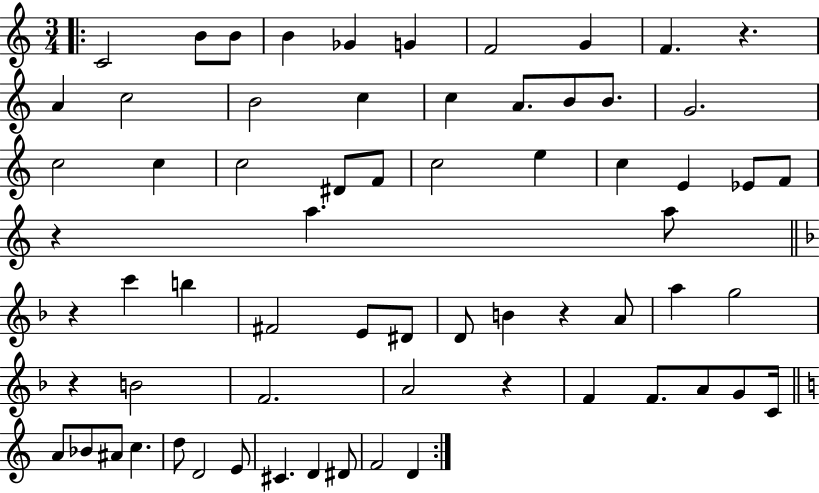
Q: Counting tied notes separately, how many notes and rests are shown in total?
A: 67